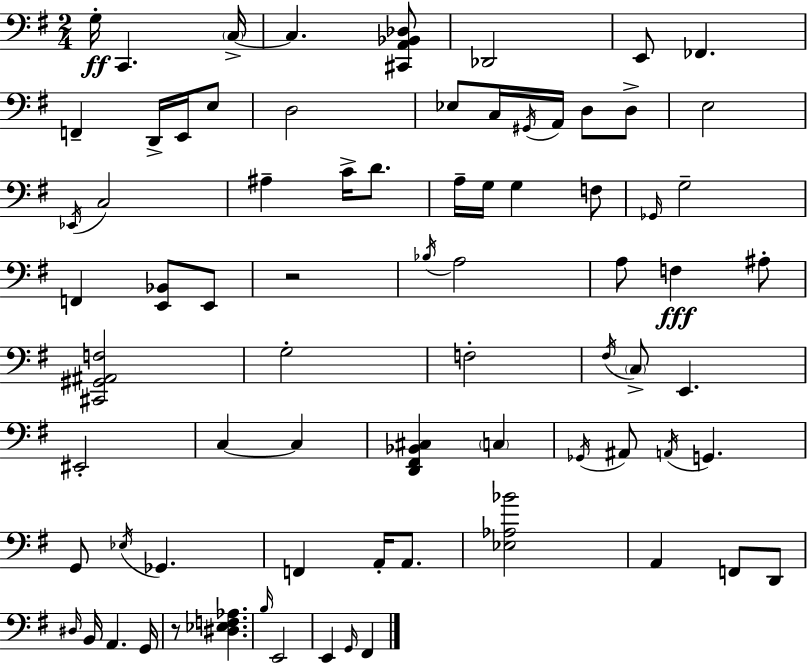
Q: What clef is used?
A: bass